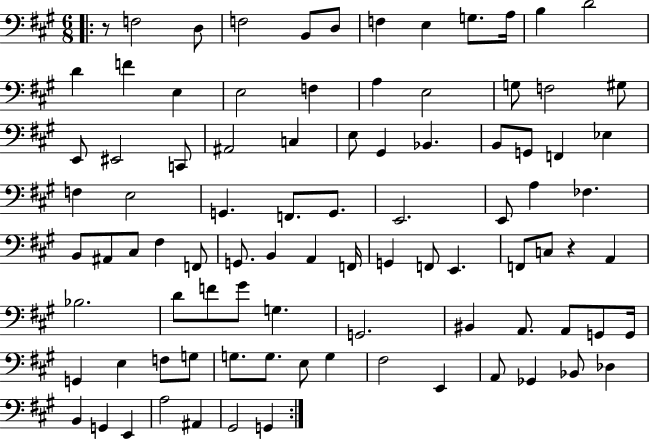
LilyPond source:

{
  \clef bass
  \numericTimeSignature
  \time 6/8
  \key a \major
  \repeat volta 2 { \bar ".|:" r8 f2 d8 | f2 b,8 d8 | f4 e4 g8. a16 | b4 d'2 | \break d'4 f'4 e4 | e2 f4 | a4 e2 | g8 f2 gis8 | \break e,8 eis,2 c,8 | ais,2 c4 | e8 gis,4 bes,4. | b,8 g,8 f,4 ees4 | \break f4 e2 | g,4. f,8. g,8. | e,2. | e,8 a4 fes4. | \break b,8 ais,8 cis8 fis4 f,8 | g,8. b,4 a,4 f,16 | g,4 f,8 e,4. | f,8 c8 r4 a,4 | \break bes2. | d'8 f'8 gis'8 g4. | g,2. | bis,4 a,8. a,8 g,8 g,16 | \break g,4 e4 f8 g8 | g8. g8. e8 g4 | fis2 e,4 | a,8 ges,4 bes,8 des4 | \break b,4 g,4 e,4 | a2 ais,4 | gis,2 g,4 | }
}